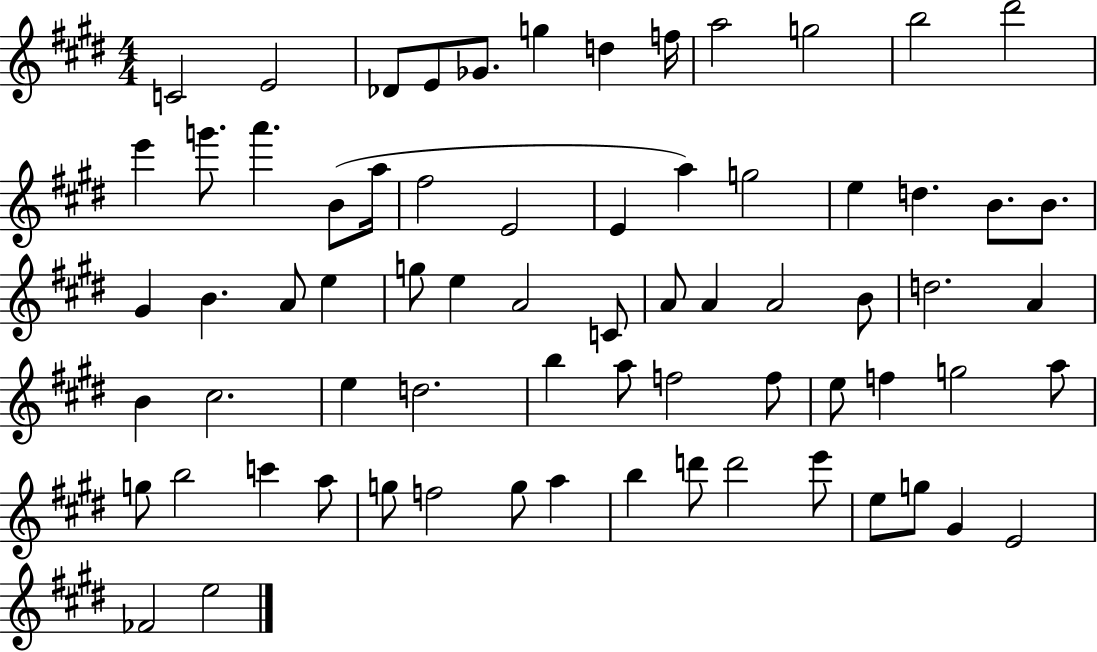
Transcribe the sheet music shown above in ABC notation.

X:1
T:
M:4/4
L:1/8
K:E
=C4 E4 | _D E _G3/2 =g2 =d2 =f/2 | a4 =g4 | b4 d'4 |
e'2 =g'3/2 a'3 (B a/2 | f4 E4 | E2 a2) =g4 | e2 =d3 B3/2 B3/2 |
G2 B3 A e2 | =g e2 A4 =C | A A2 A4 B | =d6 A2 |
B2 c6 | e2 =d6 | b2 a =f4 =f | e =f2 =g4 a |
=g b4 =c'2 a | =g =f4 =g a2 | b2 =d' =d'4 e' | e =g ^G2 E4 |
_F4 e4 |]